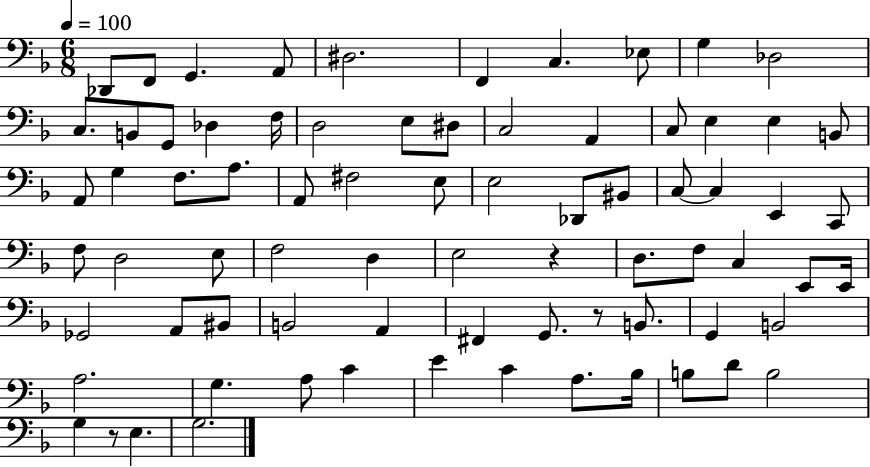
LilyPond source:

{
  \clef bass
  \numericTimeSignature
  \time 6/8
  \key f \major
  \tempo 4 = 100
  des,8 f,8 g,4. a,8 | dis2. | f,4 c4. ees8 | g4 des2 | \break c8. b,8 g,8 des4 f16 | d2 e8 dis8 | c2 a,4 | c8 e4 e4 b,8 | \break a,8 g4 f8. a8. | a,8 fis2 e8 | e2 des,8 bis,8 | c8~ c4 e,4 c,8 | \break f8 d2 e8 | f2 d4 | e2 r4 | d8. f8 c4 e,8 e,16 | \break ges,2 a,8 bis,8 | b,2 a,4 | fis,4 g,8. r8 b,8. | g,4 b,2 | \break a2. | g4. a8 c'4 | e'4 c'4 a8. bes16 | b8 d'8 b2 | \break g4 r8 e4. | g2. | \bar "|."
}